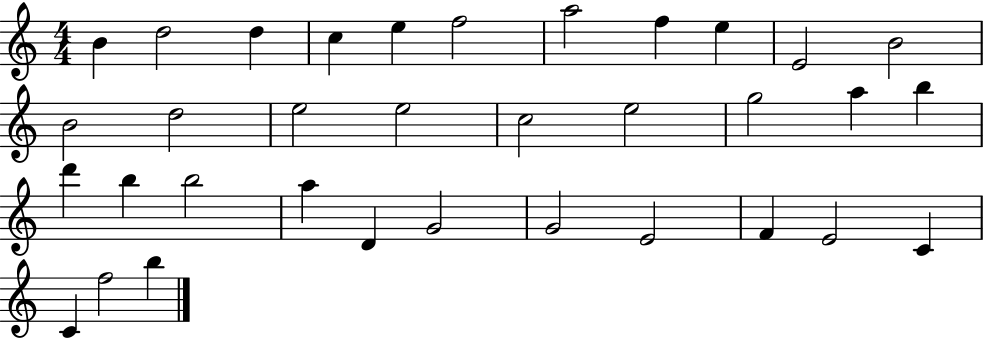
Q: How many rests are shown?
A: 0